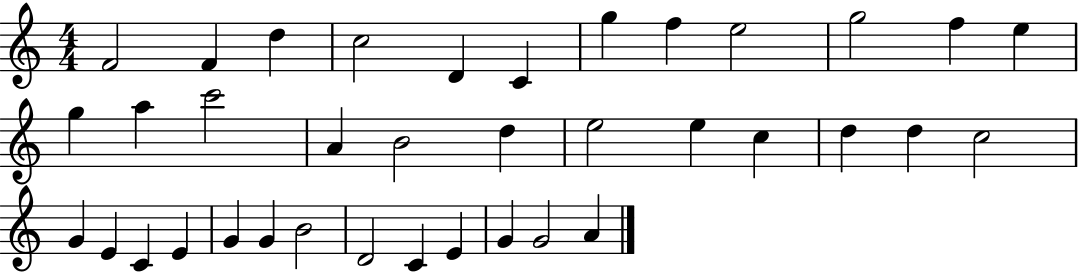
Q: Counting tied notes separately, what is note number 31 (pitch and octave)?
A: B4